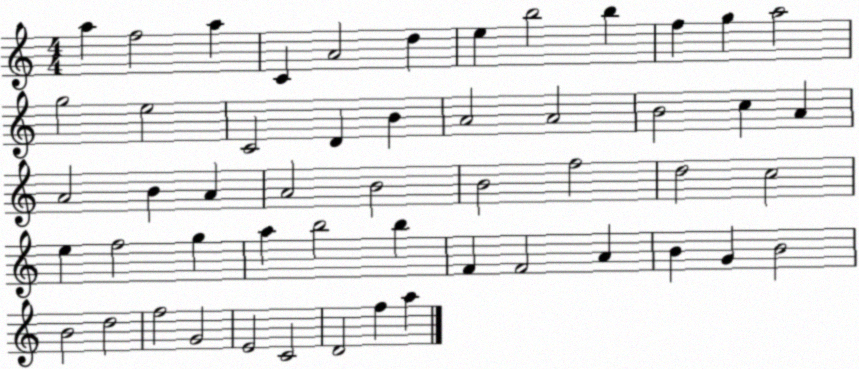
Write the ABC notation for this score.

X:1
T:
M:4/4
L:1/8
K:C
a2 f4 a2 | C2 A4 d2 | e2 b4 b2 | f2 g2 a4 |
g4 e4 | C4 D2 B2 | A4 A4 | B4 c2 A2 |
A4 B2 A2 | A4 B4 | B4 f4 | d4 c4 |
e2 f4 g2 | a2 b4 b2 | F2 F4 A2 | B2 G2 B4 |
B4 d4 | f4 G4 | E4 C4 | D4 f2 a2 |]